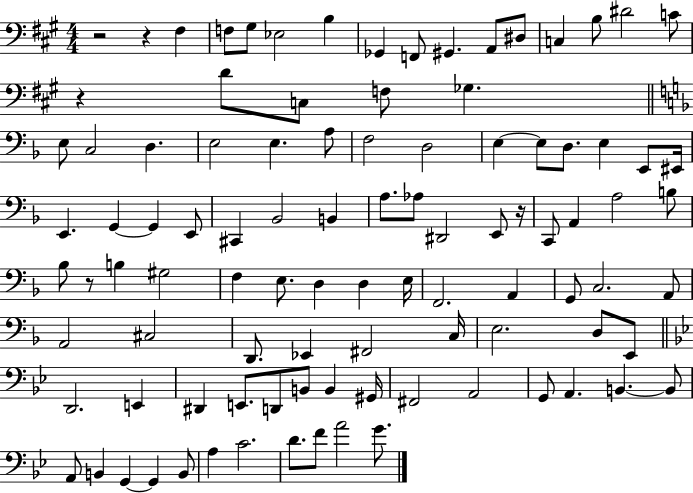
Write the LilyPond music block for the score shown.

{
  \clef bass
  \numericTimeSignature
  \time 4/4
  \key a \major
  r2 r4 fis4 | f8 gis8 ees2 b4 | ges,4 f,8 gis,4. a,8 dis8 | c4 b8 dis'2 c'8 | \break r4 d'8 c8 f8 ges4. | \bar "||" \break \key d \minor e8 c2 d4. | e2 e4. a8 | f2 d2 | e4~ e8 d8. e4 e,8 eis,16 | \break e,4. g,4~ g,4 e,8 | cis,4 bes,2 b,4 | a8. aes8 dis,2 e,8 r16 | c,8 a,4 a2 b8 | \break bes8 r8 b4 gis2 | f4 e8. d4 d4 e16 | f,2. a,4 | g,8 c2. a,8 | \break a,2 cis2 | d,8. ees,4 fis,2 c16 | e2. d8 e,8 | \bar "||" \break \key g \minor d,2. e,4 | dis,4 e,8. d,8 b,8 b,4 gis,16 | fis,2 a,2 | g,8 a,4. b,4.~ b,8 | \break a,8 b,4 g,4~ g,4 b,8 | a4 c'2. | d'8. f'8 a'2 g'8. | \bar "|."
}